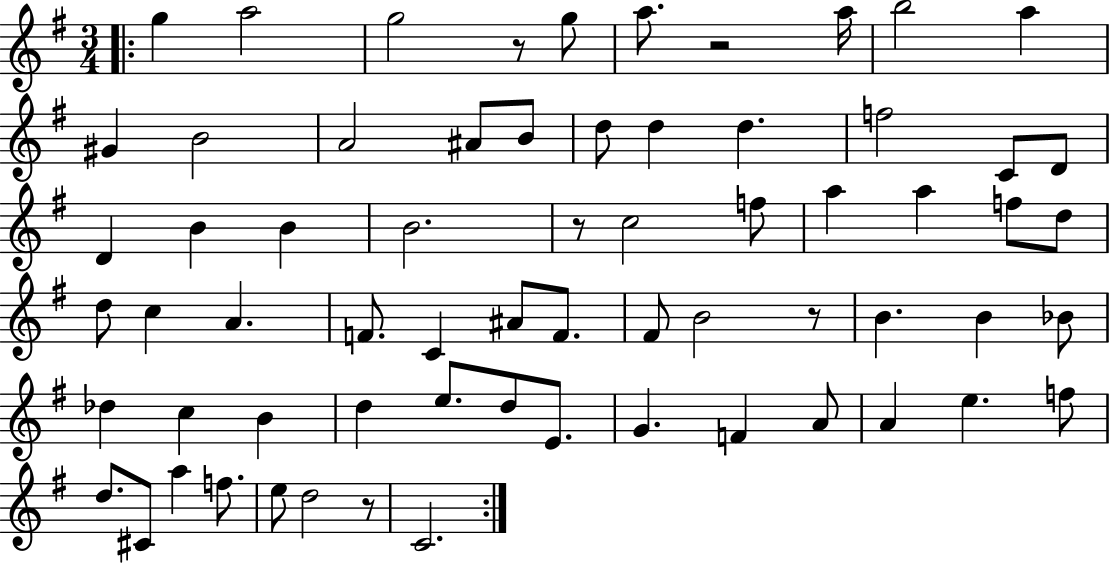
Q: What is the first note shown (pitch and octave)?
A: G5